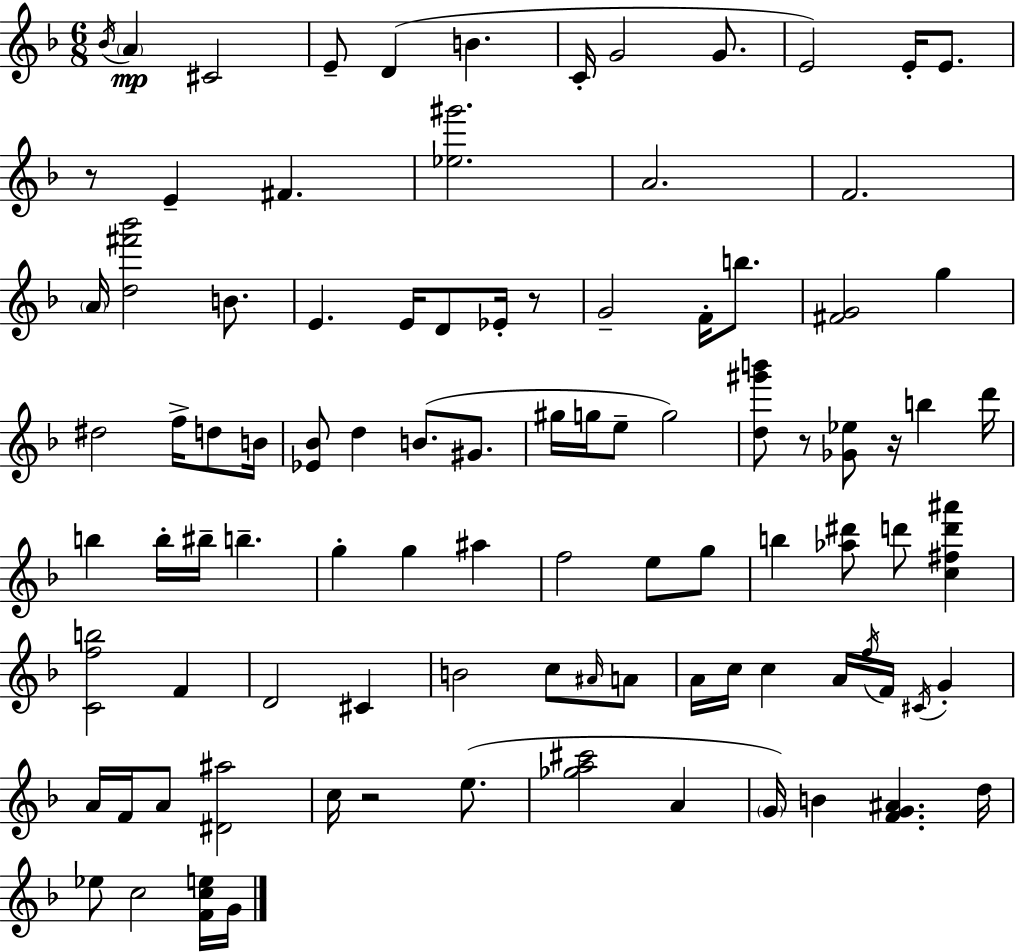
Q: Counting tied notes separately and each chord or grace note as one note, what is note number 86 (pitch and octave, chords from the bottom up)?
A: [F4,G4,A#4]